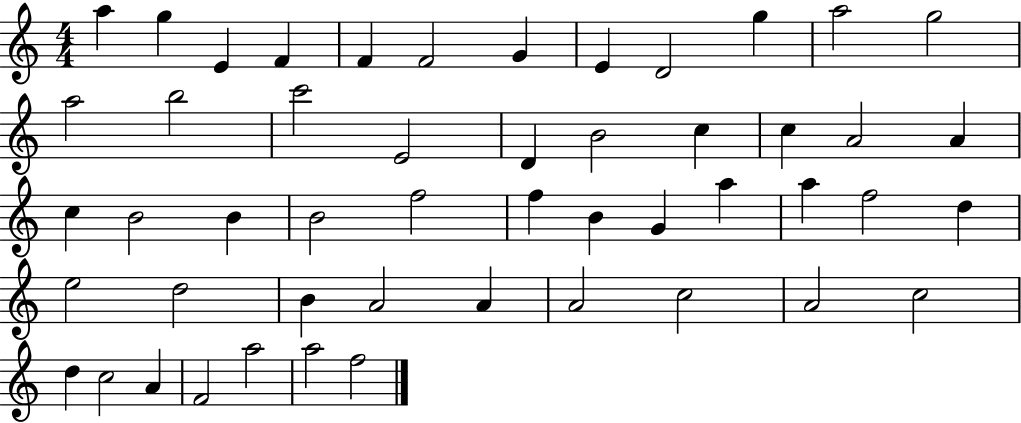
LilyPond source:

{
  \clef treble
  \numericTimeSignature
  \time 4/4
  \key c \major
  a''4 g''4 e'4 f'4 | f'4 f'2 g'4 | e'4 d'2 g''4 | a''2 g''2 | \break a''2 b''2 | c'''2 e'2 | d'4 b'2 c''4 | c''4 a'2 a'4 | \break c''4 b'2 b'4 | b'2 f''2 | f''4 b'4 g'4 a''4 | a''4 f''2 d''4 | \break e''2 d''2 | b'4 a'2 a'4 | a'2 c''2 | a'2 c''2 | \break d''4 c''2 a'4 | f'2 a''2 | a''2 f''2 | \bar "|."
}